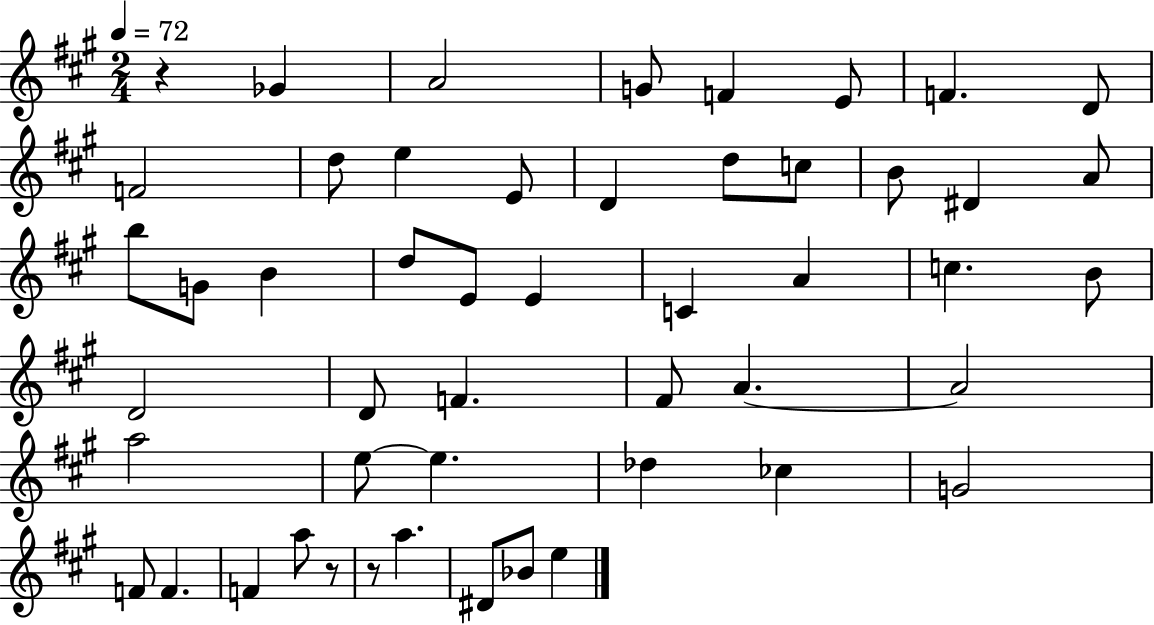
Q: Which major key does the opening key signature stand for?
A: A major